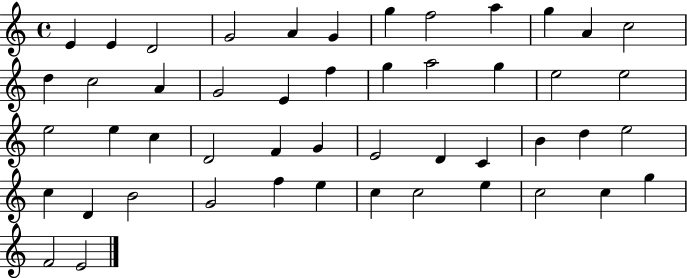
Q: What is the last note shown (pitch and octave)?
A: E4